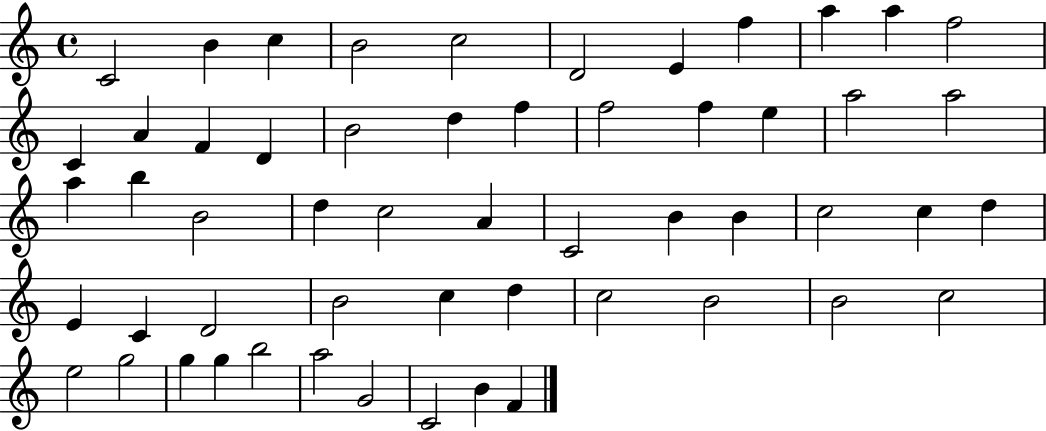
X:1
T:
M:C
L:1/8
K:C
C4 B2 c2 | B4 c4 | D4 E2 f2 | a2 a2 f4 |
C2 A2 F2 D2 | B4 d2 f2 | f4 f2 e2 | a4 a4 |
a2 b2 B4 | d2 c4 A2 | C4 B2 B2 | c4 c2 d2 |
E2 C2 D4 | B4 c2 d2 | c4 B4 | B4 c4 |
e4 g4 | g2 g2 b4 | a4 G4 | C4 B2 F2 |]